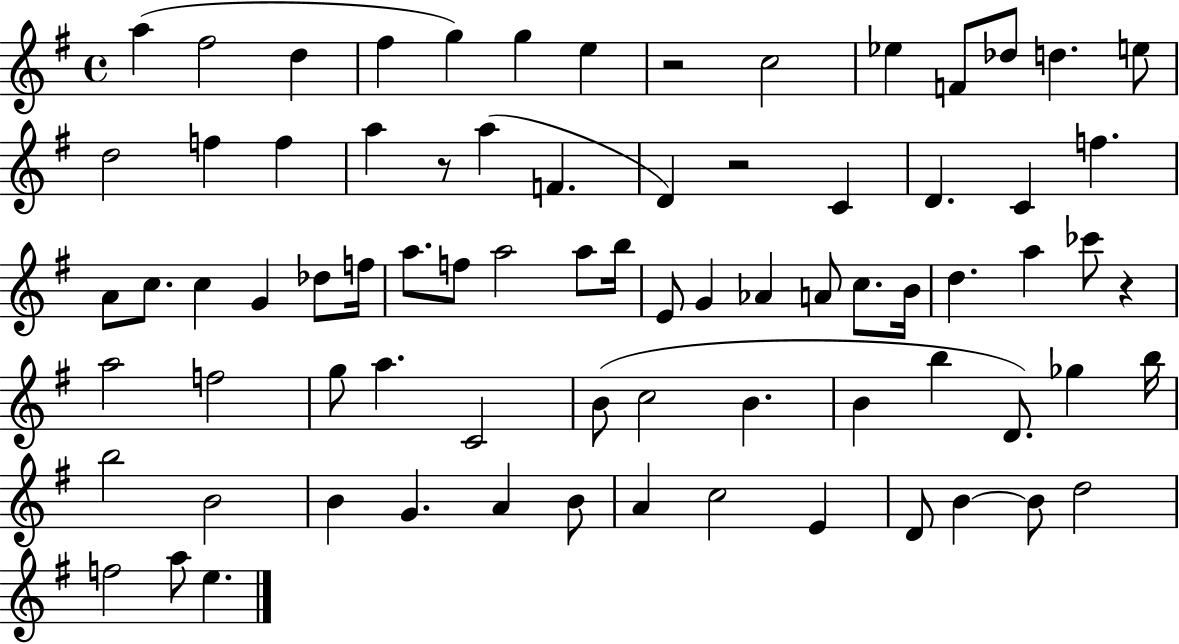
X:1
T:
M:C
L:1/8
K:G
(a2 f4 d2 | f2 g2) g2 e2 | z4 c4 | _e2 =F _d =d3 =e |
d4 =f2 =f2 | a2 z (a2 =F3 | D2) z4 C2 | D3 C2 =f3 |
A c3/2 c2 G2 _d =f/2 | a3/2 =f a4 a b/2 | E G2 _A2 =A c3/2 B/2 | d3 a2 _c' z2 |
a4 =f4 | g a3 C4 | (B c4 B3 | B2 b2 D3/2) _g2 b/2 |
b4 B4 | B2 G3 A2 B | A2 c4 E2 | D B2- B d4 |
=f4 a e3 |]